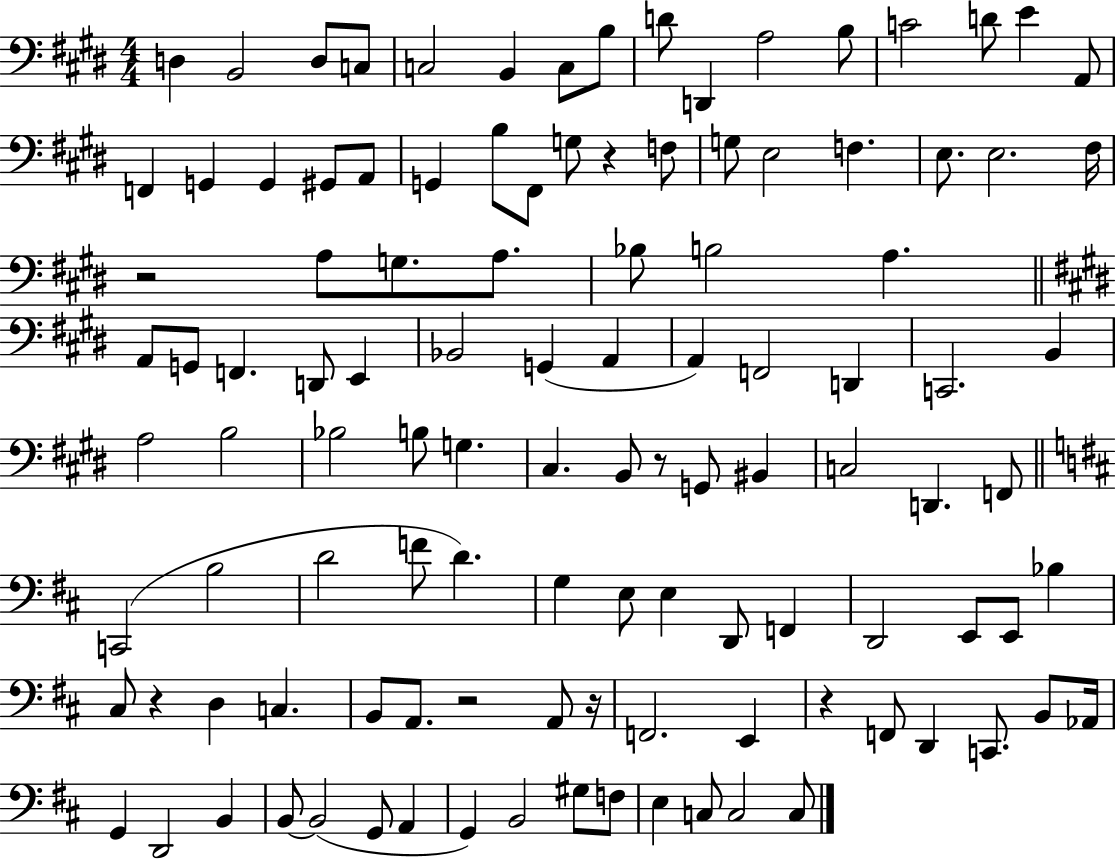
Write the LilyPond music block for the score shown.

{
  \clef bass
  \numericTimeSignature
  \time 4/4
  \key e \major
  d4 b,2 d8 c8 | c2 b,4 c8 b8 | d'8 d,4 a2 b8 | c'2 d'8 e'4 a,8 | \break f,4 g,4 g,4 gis,8 a,8 | g,4 b8 fis,8 g8 r4 f8 | g8 e2 f4. | e8. e2. fis16 | \break r2 a8 g8. a8. | bes8 b2 a4. | \bar "||" \break \key e \major a,8 g,8 f,4. d,8 e,4 | bes,2 g,4( a,4 | a,4) f,2 d,4 | c,2. b,4 | \break a2 b2 | bes2 b8 g4. | cis4. b,8 r8 g,8 bis,4 | c2 d,4. f,8 | \break \bar "||" \break \key b \minor c,2( b2 | d'2 f'8 d'4.) | g4 e8 e4 d,8 f,4 | d,2 e,8 e,8 bes4 | \break cis8 r4 d4 c4. | b,8 a,8. r2 a,8 r16 | f,2. e,4 | r4 f,8 d,4 c,8. b,8 aes,16 | \break g,4 d,2 b,4 | b,8~ b,2( g,8 a,4 | g,4) b,2 gis8 f8 | e4 c8 c2 c8 | \break \bar "|."
}